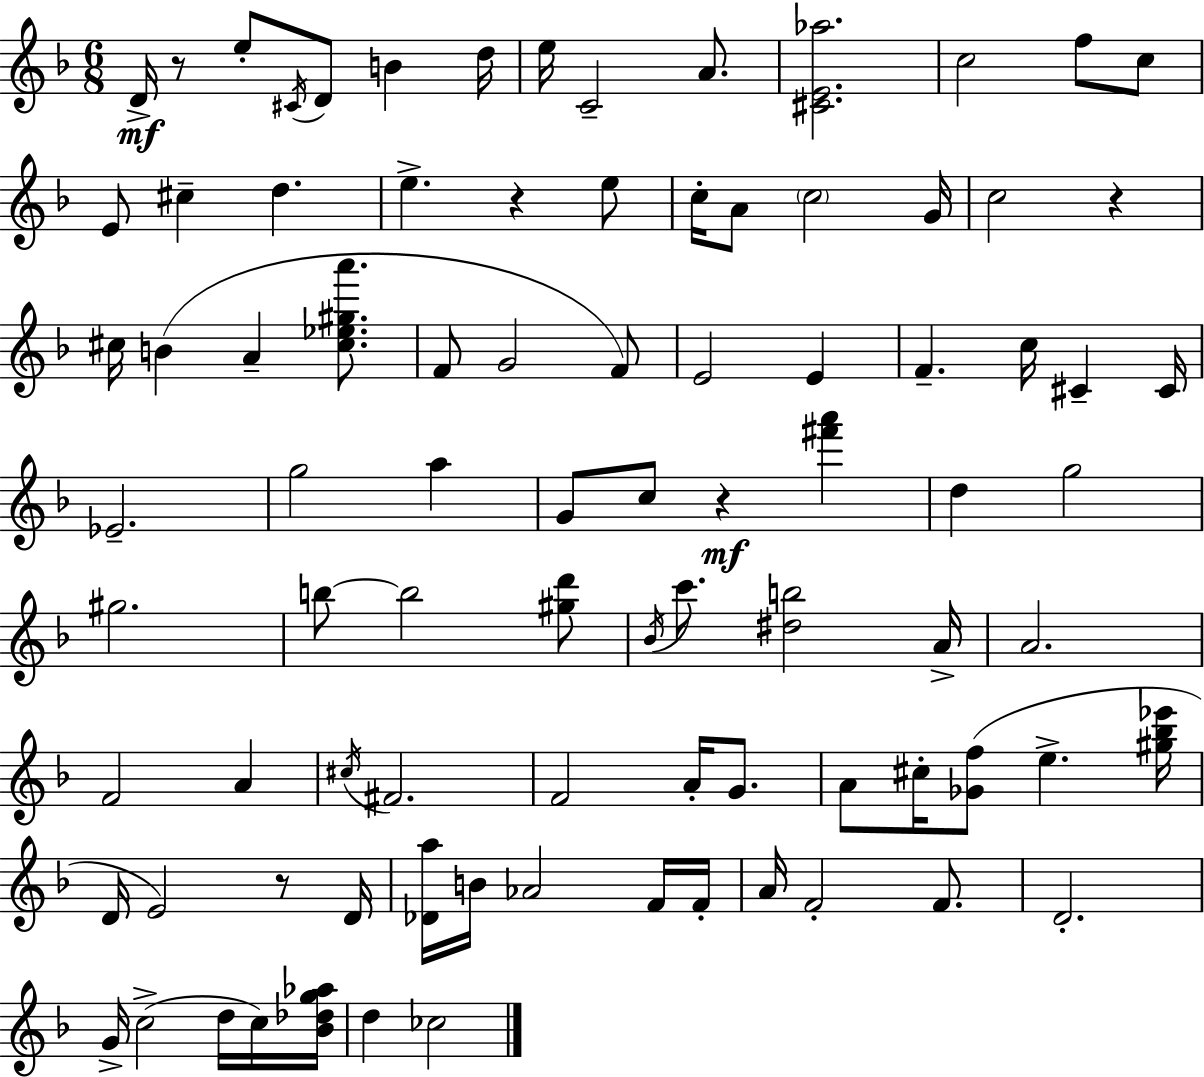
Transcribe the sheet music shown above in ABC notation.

X:1
T:
M:6/8
L:1/8
K:F
!mf!!accent!D/2 z .e {/^C/2} D =B2 d/2 | e/2 !tenuto!C4 A3/2 | [^CE_a]6 | c4 f c |
E !tenuto!^c2 d3 | !accent!e3 z2 e | .c/2 A c4 G/2 | c4 z2 |
^c/2 (=B2 !tenuto!A2 [^c_e^ga']3/2 | F G4 F) | E4 E2 | !tenuto!F3 c/2 !tenuto!^C2 ^C/2 |
!tenuto!_E6 | g4 a2 | G c !mf!z2 [^f'a']2 | d2 g4 |
^g6 | =b- =b4 [^gd'] | {/B/2} c'3/2 [^d=b]4 !accent!A/2 | A6 |
F4 A2 | {/^c/2} ^F6 | F4 .A/2 G3/2 | A .^c/2 ([_Gf] !accent!e3 [^gb_e']/2 |
D/2 E4) z D/2 | [_Da]/2 =B/2 _A4 F/2 .F/2 | A/2 .F4 F3/2 | .D6 |
!accent!G/2 (!accent!c4 d/2 c/2) [B_dg_a]/2 | d2 _c4 |]